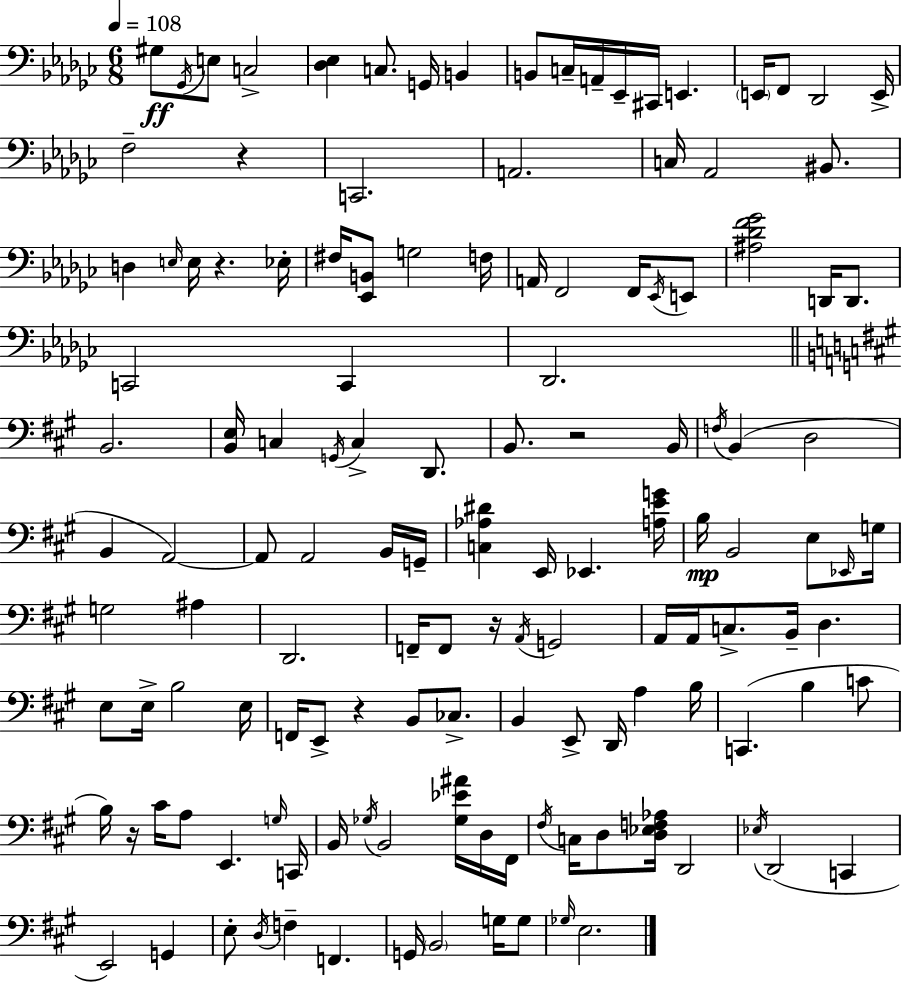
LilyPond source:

{
  \clef bass
  \numericTimeSignature
  \time 6/8
  \key ees \minor
  \tempo 4 = 108
  gis8\ff \acciaccatura { ges,16 } e8 c2-> | <des ees>4 c8. g,16 b,4 | b,8 c16-- a,16-- ees,16-- cis,16 e,4. | \parenthesize e,16 f,8 des,2 e,16-> | \break f2-- r4 | c,2. | a,2. | c16 aes,2 bis,8. | \break d4 \grace { e16 } e16 r4. ees16-. | fis16 <ees, b,>8 g2 f16 | a,16 f,2 f,16 \acciaccatura { ees,16 } e,8 | <ais des' f' ges'>2 d,16 d,8. | \break c,2 c,4 | des,2. | \bar "||" \break \key a \major b,2. | <b, e>16 c4 \acciaccatura { g,16 } c4-> d,8. | b,8. r2 b,16 | \acciaccatura { f16 }( b,4 d2 | \break b,4 a,2~) | a,8 a,2 b,16 g,16-- | <c aes dis'>4 e,16 ees,4. <a e' g'>16 | b16\mp b,2 e8 \grace { ees,16 } g16 | \break g2 ais4 | d,2. | f,16-- f,8 r16 \acciaccatura { a,16 } g,2 | a,16 a,16 c8.-> b,16-- d4. | \break e8 e16-> b2 e16 | f,16 e,8-> r4 b,8 ces8.-> | b,4 e,8-> d,16 a4 b16 | c,4.( b4 c'8 | \break b16) r16 cis'16 a8 e,4. \grace { g16 } c,16 | b,16 \acciaccatura { ges16 } b,2 <ges ees' ais'>16 d16 fis,16 | \acciaccatura { fis16 } c16 d8 <d ees f aes>16 d,2 | \acciaccatura { ees16 }( d,2 c,4 | \break e,2) g,4 | e8-. \acciaccatura { d16 } f4-- f,4. | g,16 \parenthesize b,2 g16 g8 | \grace { ges16 } e2. | \break \bar "|."
}